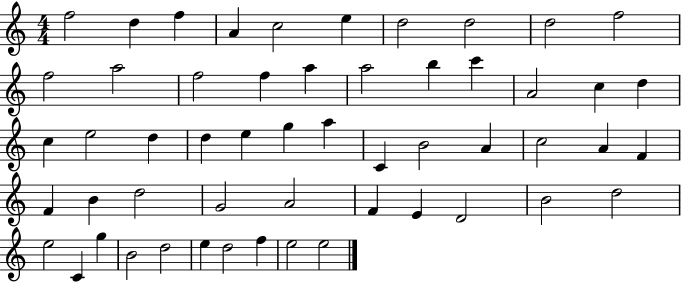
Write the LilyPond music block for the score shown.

{
  \clef treble
  \numericTimeSignature
  \time 4/4
  \key c \major
  f''2 d''4 f''4 | a'4 c''2 e''4 | d''2 d''2 | d''2 f''2 | \break f''2 a''2 | f''2 f''4 a''4 | a''2 b''4 c'''4 | a'2 c''4 d''4 | \break c''4 e''2 d''4 | d''4 e''4 g''4 a''4 | c'4 b'2 a'4 | c''2 a'4 f'4 | \break f'4 b'4 d''2 | g'2 a'2 | f'4 e'4 d'2 | b'2 d''2 | \break e''2 c'4 g''4 | b'2 d''2 | e''4 d''2 f''4 | e''2 e''2 | \break \bar "|."
}